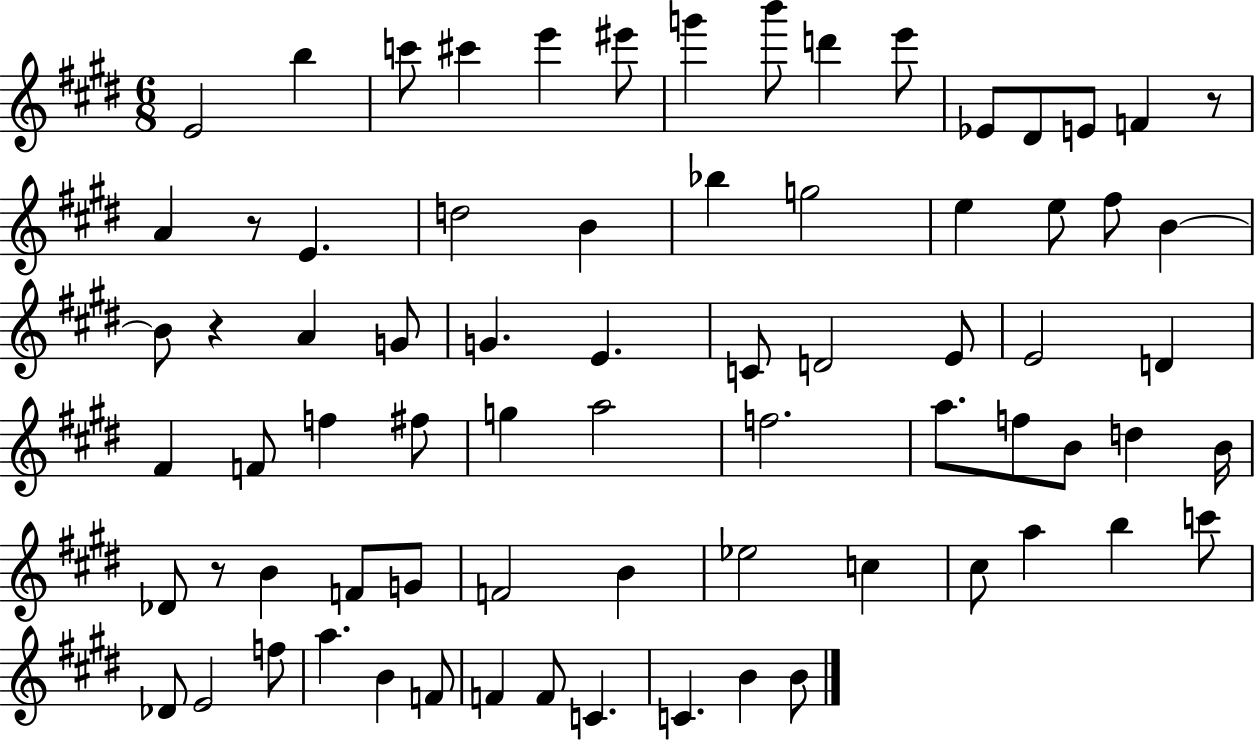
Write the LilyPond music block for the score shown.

{
  \clef treble
  \numericTimeSignature
  \time 6/8
  \key e \major
  e'2 b''4 | c'''8 cis'''4 e'''4 eis'''8 | g'''4 b'''8 d'''4 e'''8 | ees'8 dis'8 e'8 f'4 r8 | \break a'4 r8 e'4. | d''2 b'4 | bes''4 g''2 | e''4 e''8 fis''8 b'4~ | \break b'8 r4 a'4 g'8 | g'4. e'4. | c'8 d'2 e'8 | e'2 d'4 | \break fis'4 f'8 f''4 fis''8 | g''4 a''2 | f''2. | a''8. f''8 b'8 d''4 b'16 | \break des'8 r8 b'4 f'8 g'8 | f'2 b'4 | ees''2 c''4 | cis''8 a''4 b''4 c'''8 | \break des'8 e'2 f''8 | a''4. b'4 f'8 | f'4 f'8 c'4. | c'4. b'4 b'8 | \break \bar "|."
}